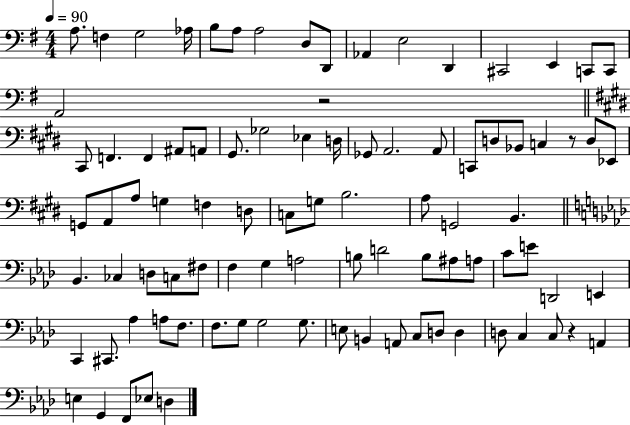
A3/e. F3/q G3/h Ab3/s B3/e A3/e A3/h D3/e D2/e Ab2/q E3/h D2/q C#2/h E2/q C2/e C2/e A2/h R/h C#2/e F2/q. F2/q A#2/e A2/e G#2/e. Gb3/h Eb3/q D3/s Gb2/e A2/h. A2/e C2/e D3/e Bb2/e C3/q R/e D3/e Eb2/e G2/e A2/e A3/e G3/q F3/q D3/e C3/e G3/e B3/h. A3/e G2/h B2/q. Bb2/q. Cb3/q D3/e C3/e F#3/e F3/q G3/q A3/h B3/e D4/h B3/e A#3/e A3/e C4/e E4/e D2/h E2/q C2/q C#2/e. Ab3/q A3/e F3/e. F3/e. G3/e G3/h G3/e. E3/e B2/q A2/e C3/e D3/e D3/q D3/e C3/q C3/e R/q A2/q E3/q G2/q F2/e Eb3/e D3/q